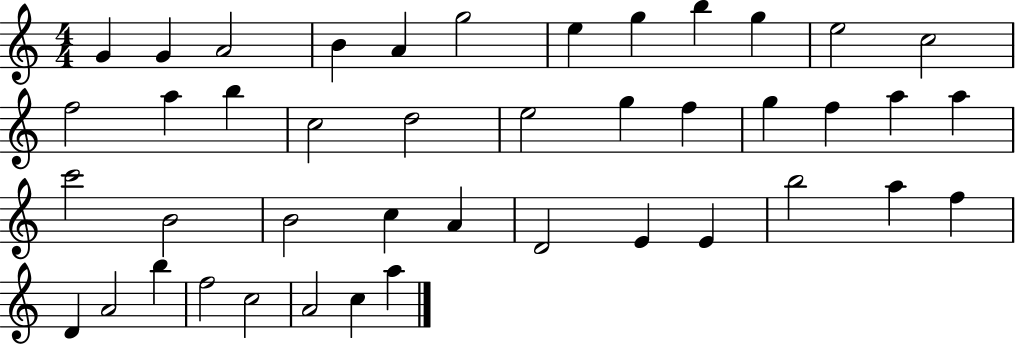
X:1
T:
M:4/4
L:1/8
K:C
G2 G2 A4 | B2 A2 g4 | e2 g2 b2 g2 | e4 c4 |
f4 a2 b2 | c4 d4 | e4 g2 f2 | g2 f2 a2 a2 |
c'4 B4 | B4 c2 A2 | D4 E2 E2 | b4 a2 f2 |
D2 A4 b2 | f4 c4 | A4 c2 a2 |]